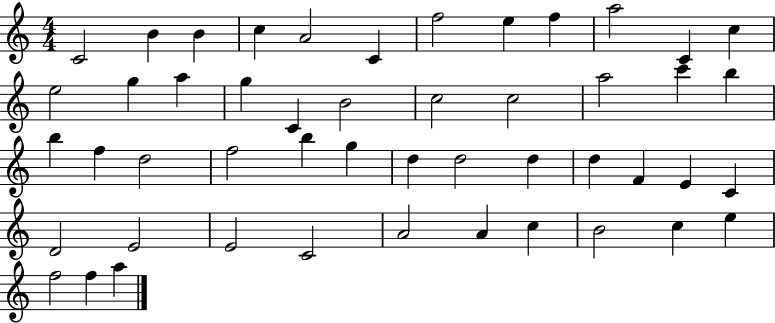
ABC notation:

X:1
T:
M:4/4
L:1/8
K:C
C4 B2 B2 | c2 A4 C2 | f4 e2 f2 | a4 C2 c2 |
e4 g2 a2 | g2 C2 B4 | c4 c4 | a4 c'2 b2 |
b2 f2 d4 | f4 b2 g2 | d2 d4 d2 | d2 F2 E2 C2 |
D4 E4 | E4 C4 | A4 A2 c2 | B4 c2 e2 |
f4 f2 a2 |]